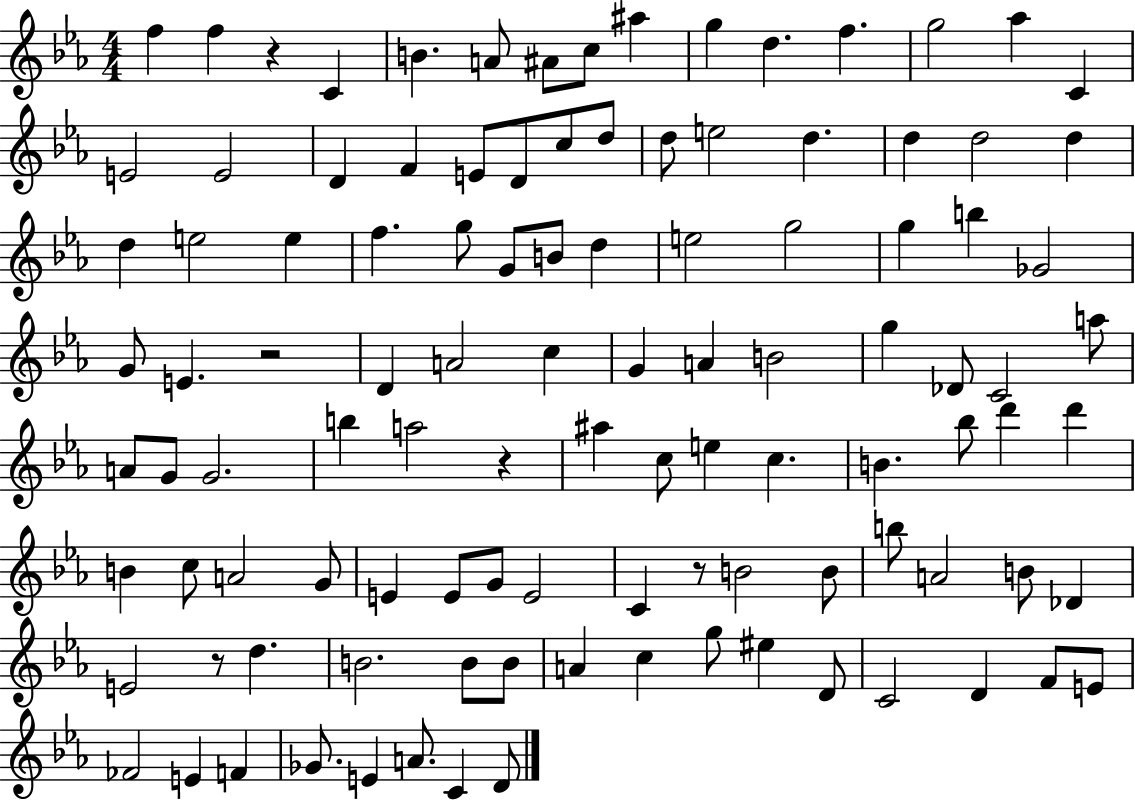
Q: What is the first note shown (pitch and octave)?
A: F5